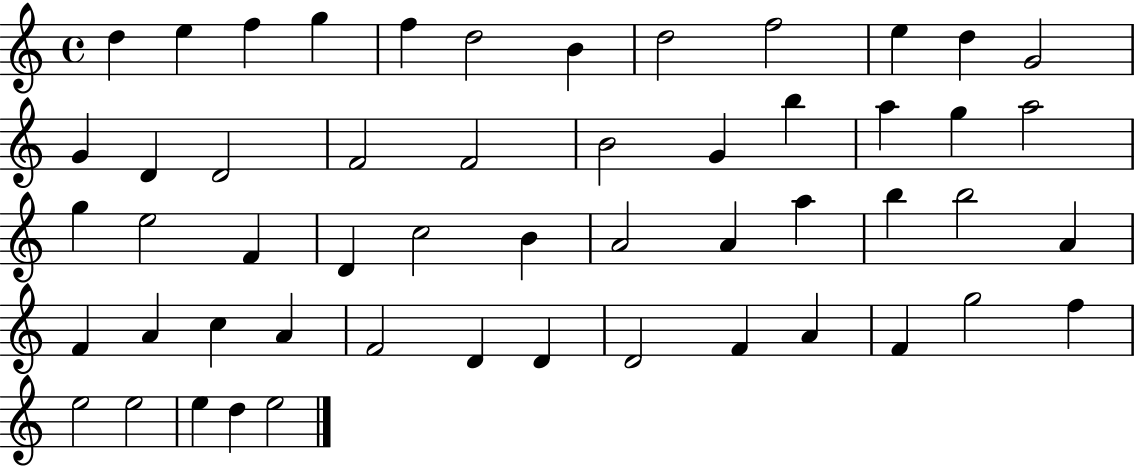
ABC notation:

X:1
T:
M:C
L:1/8
K:C
d2 e2 f2 g2 | f2 d4 B2 | d4 f4 | e2 d2 G4 |
G2 D2 D4 | F4 F4 | B4 G2 b2 | a2 g2 a4 |
g2 e4 F2 | D2 c4 B2 | A4 A2 a2 | b2 b4 A2 |
F2 A2 c2 A2 | F4 D2 D2 | D4 F2 A2 | F2 g4 f2 |
e4 e4 | e2 d2 e4 |]